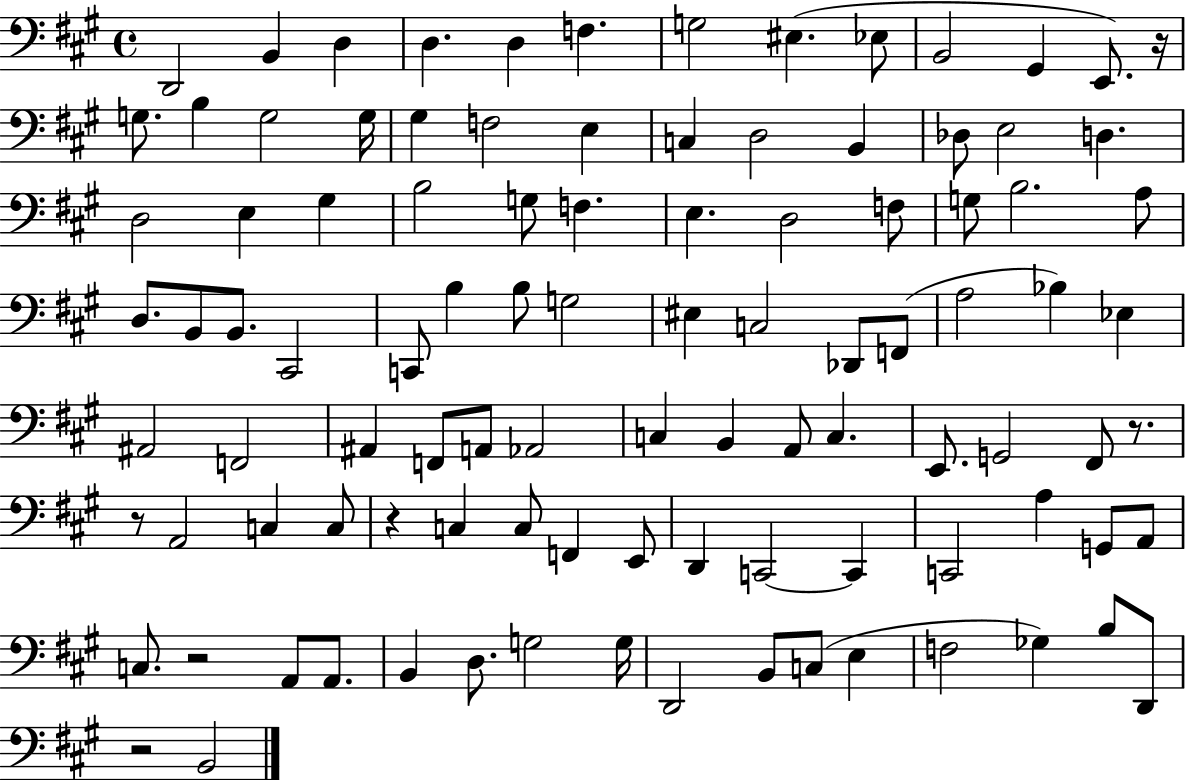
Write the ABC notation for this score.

X:1
T:
M:C
L:1/8
K:A clef=bass
D,,4 B,,2 D,2 | D,3 D,2 =F,3 | =G,4 (^E,3 _E, | B,,4 G,,2 E,,3/2) z/2 |
=G,3/2 B,2 =G,4 =G,/2 | G,2 =F,4 E,2 | =C,2 D,4 B,,2 | _D, E,4 =D,3 |
D,4 E,2 G,2 | B,4 =G, =F,3 | E,3 D,4 =F, | =G, B,6 A, |
D,3/2 B,, B,,3/2 C,,4 | =C,, B,2 B, =G,4 | ^E,2 =C,4 _D,, (=F,, | A,4 _B,2) _E,2 |
^A,,4 =F,,4 | ^A,,2 =F,, =A,, _A,,4 | =C,2 B,,2 A,, =C,3 | E,,3/2 =G,,4 F,, z3/2 |
z A,,4 =C,2 =C, | z2 =C,2 =C, =F,,2 E,, | D,,2 =C,,4- =C,,2 | =C,,4 A,2 =G,, A,, |
=C,3/2 z4 A,, A,,3/2 | B,,2 D,3/2 =G,4 =G,/2 | D,,4 B,, (=C, E,2 | =F,4 _G,2) B, D,, |
z4 B,,4 |]